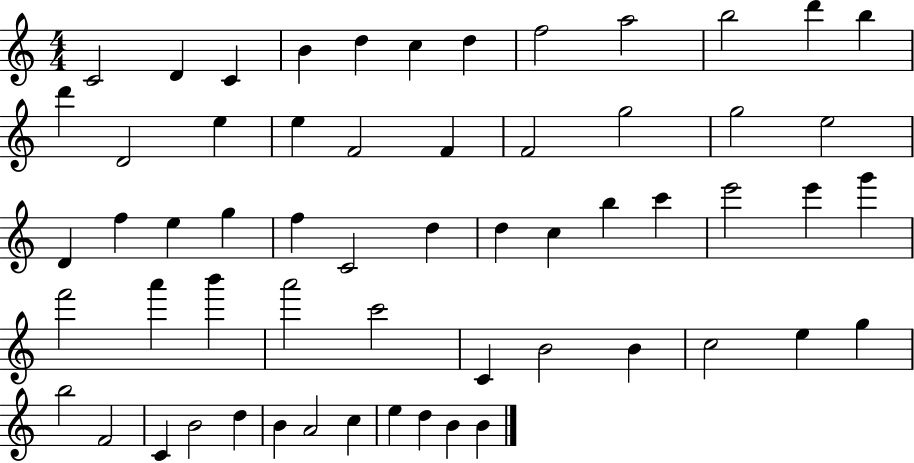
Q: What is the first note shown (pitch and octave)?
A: C4